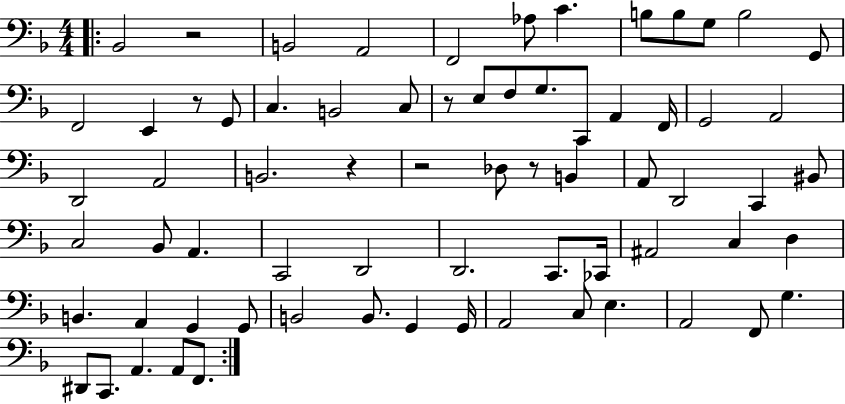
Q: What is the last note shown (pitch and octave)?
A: F2